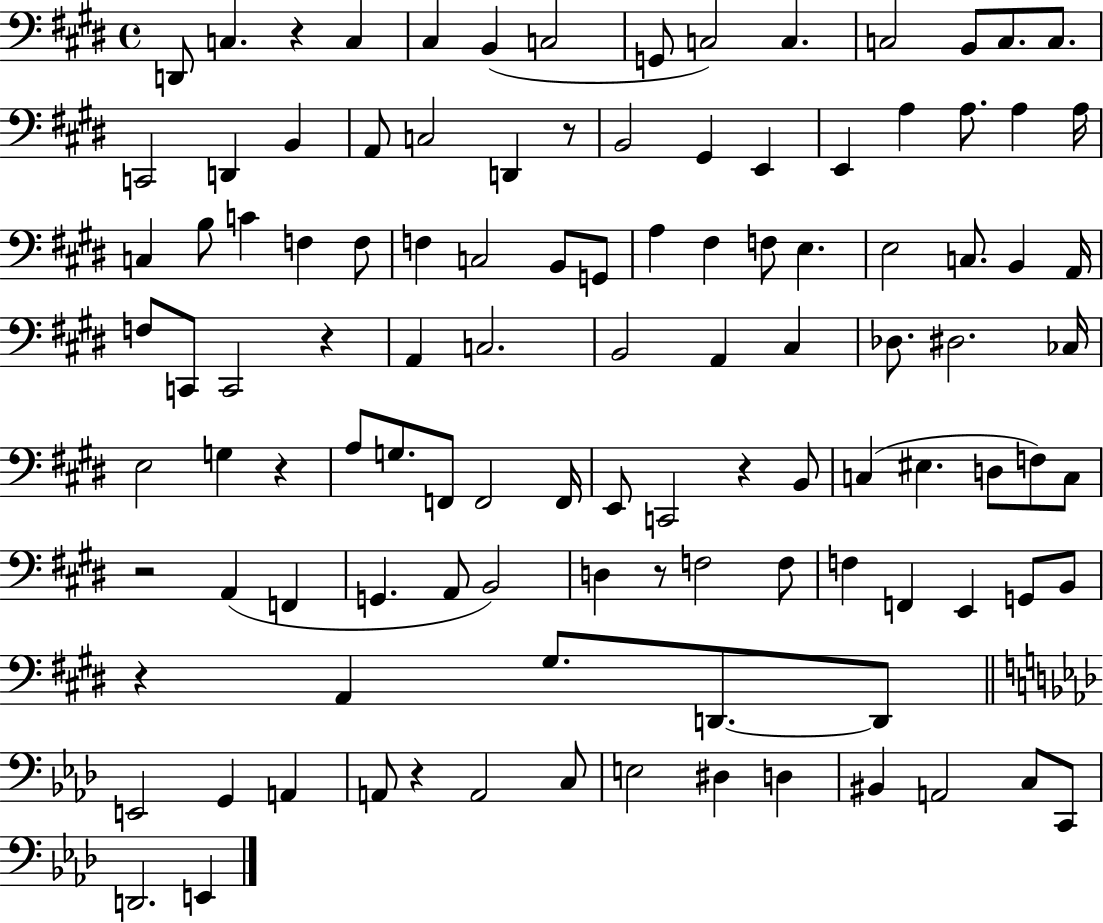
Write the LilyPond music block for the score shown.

{
  \clef bass
  \time 4/4
  \defaultTimeSignature
  \key e \major
  d,8 c4. r4 c4 | cis4 b,4( c2 | g,8 c2) c4. | c2 b,8 c8. c8. | \break c,2 d,4 b,4 | a,8 c2 d,4 r8 | b,2 gis,4 e,4 | e,4 a4 a8. a4 a16 | \break c4 b8 c'4 f4 f8 | f4 c2 b,8 g,8 | a4 fis4 f8 e4. | e2 c8. b,4 a,16 | \break f8 c,8 c,2 r4 | a,4 c2. | b,2 a,4 cis4 | des8. dis2. ces16 | \break e2 g4 r4 | a8 g8. f,8 f,2 f,16 | e,8 c,2 r4 b,8 | c4( eis4. d8 f8) c8 | \break r2 a,4( f,4 | g,4. a,8 b,2) | d4 r8 f2 f8 | f4 f,4 e,4 g,8 b,8 | \break r4 a,4 gis8. d,8.~ d,8 | \bar "||" \break \key f \minor e,2 g,4 a,4 | a,8 r4 a,2 c8 | e2 dis4 d4 | bis,4 a,2 c8 c,8 | \break d,2. e,4 | \bar "|."
}